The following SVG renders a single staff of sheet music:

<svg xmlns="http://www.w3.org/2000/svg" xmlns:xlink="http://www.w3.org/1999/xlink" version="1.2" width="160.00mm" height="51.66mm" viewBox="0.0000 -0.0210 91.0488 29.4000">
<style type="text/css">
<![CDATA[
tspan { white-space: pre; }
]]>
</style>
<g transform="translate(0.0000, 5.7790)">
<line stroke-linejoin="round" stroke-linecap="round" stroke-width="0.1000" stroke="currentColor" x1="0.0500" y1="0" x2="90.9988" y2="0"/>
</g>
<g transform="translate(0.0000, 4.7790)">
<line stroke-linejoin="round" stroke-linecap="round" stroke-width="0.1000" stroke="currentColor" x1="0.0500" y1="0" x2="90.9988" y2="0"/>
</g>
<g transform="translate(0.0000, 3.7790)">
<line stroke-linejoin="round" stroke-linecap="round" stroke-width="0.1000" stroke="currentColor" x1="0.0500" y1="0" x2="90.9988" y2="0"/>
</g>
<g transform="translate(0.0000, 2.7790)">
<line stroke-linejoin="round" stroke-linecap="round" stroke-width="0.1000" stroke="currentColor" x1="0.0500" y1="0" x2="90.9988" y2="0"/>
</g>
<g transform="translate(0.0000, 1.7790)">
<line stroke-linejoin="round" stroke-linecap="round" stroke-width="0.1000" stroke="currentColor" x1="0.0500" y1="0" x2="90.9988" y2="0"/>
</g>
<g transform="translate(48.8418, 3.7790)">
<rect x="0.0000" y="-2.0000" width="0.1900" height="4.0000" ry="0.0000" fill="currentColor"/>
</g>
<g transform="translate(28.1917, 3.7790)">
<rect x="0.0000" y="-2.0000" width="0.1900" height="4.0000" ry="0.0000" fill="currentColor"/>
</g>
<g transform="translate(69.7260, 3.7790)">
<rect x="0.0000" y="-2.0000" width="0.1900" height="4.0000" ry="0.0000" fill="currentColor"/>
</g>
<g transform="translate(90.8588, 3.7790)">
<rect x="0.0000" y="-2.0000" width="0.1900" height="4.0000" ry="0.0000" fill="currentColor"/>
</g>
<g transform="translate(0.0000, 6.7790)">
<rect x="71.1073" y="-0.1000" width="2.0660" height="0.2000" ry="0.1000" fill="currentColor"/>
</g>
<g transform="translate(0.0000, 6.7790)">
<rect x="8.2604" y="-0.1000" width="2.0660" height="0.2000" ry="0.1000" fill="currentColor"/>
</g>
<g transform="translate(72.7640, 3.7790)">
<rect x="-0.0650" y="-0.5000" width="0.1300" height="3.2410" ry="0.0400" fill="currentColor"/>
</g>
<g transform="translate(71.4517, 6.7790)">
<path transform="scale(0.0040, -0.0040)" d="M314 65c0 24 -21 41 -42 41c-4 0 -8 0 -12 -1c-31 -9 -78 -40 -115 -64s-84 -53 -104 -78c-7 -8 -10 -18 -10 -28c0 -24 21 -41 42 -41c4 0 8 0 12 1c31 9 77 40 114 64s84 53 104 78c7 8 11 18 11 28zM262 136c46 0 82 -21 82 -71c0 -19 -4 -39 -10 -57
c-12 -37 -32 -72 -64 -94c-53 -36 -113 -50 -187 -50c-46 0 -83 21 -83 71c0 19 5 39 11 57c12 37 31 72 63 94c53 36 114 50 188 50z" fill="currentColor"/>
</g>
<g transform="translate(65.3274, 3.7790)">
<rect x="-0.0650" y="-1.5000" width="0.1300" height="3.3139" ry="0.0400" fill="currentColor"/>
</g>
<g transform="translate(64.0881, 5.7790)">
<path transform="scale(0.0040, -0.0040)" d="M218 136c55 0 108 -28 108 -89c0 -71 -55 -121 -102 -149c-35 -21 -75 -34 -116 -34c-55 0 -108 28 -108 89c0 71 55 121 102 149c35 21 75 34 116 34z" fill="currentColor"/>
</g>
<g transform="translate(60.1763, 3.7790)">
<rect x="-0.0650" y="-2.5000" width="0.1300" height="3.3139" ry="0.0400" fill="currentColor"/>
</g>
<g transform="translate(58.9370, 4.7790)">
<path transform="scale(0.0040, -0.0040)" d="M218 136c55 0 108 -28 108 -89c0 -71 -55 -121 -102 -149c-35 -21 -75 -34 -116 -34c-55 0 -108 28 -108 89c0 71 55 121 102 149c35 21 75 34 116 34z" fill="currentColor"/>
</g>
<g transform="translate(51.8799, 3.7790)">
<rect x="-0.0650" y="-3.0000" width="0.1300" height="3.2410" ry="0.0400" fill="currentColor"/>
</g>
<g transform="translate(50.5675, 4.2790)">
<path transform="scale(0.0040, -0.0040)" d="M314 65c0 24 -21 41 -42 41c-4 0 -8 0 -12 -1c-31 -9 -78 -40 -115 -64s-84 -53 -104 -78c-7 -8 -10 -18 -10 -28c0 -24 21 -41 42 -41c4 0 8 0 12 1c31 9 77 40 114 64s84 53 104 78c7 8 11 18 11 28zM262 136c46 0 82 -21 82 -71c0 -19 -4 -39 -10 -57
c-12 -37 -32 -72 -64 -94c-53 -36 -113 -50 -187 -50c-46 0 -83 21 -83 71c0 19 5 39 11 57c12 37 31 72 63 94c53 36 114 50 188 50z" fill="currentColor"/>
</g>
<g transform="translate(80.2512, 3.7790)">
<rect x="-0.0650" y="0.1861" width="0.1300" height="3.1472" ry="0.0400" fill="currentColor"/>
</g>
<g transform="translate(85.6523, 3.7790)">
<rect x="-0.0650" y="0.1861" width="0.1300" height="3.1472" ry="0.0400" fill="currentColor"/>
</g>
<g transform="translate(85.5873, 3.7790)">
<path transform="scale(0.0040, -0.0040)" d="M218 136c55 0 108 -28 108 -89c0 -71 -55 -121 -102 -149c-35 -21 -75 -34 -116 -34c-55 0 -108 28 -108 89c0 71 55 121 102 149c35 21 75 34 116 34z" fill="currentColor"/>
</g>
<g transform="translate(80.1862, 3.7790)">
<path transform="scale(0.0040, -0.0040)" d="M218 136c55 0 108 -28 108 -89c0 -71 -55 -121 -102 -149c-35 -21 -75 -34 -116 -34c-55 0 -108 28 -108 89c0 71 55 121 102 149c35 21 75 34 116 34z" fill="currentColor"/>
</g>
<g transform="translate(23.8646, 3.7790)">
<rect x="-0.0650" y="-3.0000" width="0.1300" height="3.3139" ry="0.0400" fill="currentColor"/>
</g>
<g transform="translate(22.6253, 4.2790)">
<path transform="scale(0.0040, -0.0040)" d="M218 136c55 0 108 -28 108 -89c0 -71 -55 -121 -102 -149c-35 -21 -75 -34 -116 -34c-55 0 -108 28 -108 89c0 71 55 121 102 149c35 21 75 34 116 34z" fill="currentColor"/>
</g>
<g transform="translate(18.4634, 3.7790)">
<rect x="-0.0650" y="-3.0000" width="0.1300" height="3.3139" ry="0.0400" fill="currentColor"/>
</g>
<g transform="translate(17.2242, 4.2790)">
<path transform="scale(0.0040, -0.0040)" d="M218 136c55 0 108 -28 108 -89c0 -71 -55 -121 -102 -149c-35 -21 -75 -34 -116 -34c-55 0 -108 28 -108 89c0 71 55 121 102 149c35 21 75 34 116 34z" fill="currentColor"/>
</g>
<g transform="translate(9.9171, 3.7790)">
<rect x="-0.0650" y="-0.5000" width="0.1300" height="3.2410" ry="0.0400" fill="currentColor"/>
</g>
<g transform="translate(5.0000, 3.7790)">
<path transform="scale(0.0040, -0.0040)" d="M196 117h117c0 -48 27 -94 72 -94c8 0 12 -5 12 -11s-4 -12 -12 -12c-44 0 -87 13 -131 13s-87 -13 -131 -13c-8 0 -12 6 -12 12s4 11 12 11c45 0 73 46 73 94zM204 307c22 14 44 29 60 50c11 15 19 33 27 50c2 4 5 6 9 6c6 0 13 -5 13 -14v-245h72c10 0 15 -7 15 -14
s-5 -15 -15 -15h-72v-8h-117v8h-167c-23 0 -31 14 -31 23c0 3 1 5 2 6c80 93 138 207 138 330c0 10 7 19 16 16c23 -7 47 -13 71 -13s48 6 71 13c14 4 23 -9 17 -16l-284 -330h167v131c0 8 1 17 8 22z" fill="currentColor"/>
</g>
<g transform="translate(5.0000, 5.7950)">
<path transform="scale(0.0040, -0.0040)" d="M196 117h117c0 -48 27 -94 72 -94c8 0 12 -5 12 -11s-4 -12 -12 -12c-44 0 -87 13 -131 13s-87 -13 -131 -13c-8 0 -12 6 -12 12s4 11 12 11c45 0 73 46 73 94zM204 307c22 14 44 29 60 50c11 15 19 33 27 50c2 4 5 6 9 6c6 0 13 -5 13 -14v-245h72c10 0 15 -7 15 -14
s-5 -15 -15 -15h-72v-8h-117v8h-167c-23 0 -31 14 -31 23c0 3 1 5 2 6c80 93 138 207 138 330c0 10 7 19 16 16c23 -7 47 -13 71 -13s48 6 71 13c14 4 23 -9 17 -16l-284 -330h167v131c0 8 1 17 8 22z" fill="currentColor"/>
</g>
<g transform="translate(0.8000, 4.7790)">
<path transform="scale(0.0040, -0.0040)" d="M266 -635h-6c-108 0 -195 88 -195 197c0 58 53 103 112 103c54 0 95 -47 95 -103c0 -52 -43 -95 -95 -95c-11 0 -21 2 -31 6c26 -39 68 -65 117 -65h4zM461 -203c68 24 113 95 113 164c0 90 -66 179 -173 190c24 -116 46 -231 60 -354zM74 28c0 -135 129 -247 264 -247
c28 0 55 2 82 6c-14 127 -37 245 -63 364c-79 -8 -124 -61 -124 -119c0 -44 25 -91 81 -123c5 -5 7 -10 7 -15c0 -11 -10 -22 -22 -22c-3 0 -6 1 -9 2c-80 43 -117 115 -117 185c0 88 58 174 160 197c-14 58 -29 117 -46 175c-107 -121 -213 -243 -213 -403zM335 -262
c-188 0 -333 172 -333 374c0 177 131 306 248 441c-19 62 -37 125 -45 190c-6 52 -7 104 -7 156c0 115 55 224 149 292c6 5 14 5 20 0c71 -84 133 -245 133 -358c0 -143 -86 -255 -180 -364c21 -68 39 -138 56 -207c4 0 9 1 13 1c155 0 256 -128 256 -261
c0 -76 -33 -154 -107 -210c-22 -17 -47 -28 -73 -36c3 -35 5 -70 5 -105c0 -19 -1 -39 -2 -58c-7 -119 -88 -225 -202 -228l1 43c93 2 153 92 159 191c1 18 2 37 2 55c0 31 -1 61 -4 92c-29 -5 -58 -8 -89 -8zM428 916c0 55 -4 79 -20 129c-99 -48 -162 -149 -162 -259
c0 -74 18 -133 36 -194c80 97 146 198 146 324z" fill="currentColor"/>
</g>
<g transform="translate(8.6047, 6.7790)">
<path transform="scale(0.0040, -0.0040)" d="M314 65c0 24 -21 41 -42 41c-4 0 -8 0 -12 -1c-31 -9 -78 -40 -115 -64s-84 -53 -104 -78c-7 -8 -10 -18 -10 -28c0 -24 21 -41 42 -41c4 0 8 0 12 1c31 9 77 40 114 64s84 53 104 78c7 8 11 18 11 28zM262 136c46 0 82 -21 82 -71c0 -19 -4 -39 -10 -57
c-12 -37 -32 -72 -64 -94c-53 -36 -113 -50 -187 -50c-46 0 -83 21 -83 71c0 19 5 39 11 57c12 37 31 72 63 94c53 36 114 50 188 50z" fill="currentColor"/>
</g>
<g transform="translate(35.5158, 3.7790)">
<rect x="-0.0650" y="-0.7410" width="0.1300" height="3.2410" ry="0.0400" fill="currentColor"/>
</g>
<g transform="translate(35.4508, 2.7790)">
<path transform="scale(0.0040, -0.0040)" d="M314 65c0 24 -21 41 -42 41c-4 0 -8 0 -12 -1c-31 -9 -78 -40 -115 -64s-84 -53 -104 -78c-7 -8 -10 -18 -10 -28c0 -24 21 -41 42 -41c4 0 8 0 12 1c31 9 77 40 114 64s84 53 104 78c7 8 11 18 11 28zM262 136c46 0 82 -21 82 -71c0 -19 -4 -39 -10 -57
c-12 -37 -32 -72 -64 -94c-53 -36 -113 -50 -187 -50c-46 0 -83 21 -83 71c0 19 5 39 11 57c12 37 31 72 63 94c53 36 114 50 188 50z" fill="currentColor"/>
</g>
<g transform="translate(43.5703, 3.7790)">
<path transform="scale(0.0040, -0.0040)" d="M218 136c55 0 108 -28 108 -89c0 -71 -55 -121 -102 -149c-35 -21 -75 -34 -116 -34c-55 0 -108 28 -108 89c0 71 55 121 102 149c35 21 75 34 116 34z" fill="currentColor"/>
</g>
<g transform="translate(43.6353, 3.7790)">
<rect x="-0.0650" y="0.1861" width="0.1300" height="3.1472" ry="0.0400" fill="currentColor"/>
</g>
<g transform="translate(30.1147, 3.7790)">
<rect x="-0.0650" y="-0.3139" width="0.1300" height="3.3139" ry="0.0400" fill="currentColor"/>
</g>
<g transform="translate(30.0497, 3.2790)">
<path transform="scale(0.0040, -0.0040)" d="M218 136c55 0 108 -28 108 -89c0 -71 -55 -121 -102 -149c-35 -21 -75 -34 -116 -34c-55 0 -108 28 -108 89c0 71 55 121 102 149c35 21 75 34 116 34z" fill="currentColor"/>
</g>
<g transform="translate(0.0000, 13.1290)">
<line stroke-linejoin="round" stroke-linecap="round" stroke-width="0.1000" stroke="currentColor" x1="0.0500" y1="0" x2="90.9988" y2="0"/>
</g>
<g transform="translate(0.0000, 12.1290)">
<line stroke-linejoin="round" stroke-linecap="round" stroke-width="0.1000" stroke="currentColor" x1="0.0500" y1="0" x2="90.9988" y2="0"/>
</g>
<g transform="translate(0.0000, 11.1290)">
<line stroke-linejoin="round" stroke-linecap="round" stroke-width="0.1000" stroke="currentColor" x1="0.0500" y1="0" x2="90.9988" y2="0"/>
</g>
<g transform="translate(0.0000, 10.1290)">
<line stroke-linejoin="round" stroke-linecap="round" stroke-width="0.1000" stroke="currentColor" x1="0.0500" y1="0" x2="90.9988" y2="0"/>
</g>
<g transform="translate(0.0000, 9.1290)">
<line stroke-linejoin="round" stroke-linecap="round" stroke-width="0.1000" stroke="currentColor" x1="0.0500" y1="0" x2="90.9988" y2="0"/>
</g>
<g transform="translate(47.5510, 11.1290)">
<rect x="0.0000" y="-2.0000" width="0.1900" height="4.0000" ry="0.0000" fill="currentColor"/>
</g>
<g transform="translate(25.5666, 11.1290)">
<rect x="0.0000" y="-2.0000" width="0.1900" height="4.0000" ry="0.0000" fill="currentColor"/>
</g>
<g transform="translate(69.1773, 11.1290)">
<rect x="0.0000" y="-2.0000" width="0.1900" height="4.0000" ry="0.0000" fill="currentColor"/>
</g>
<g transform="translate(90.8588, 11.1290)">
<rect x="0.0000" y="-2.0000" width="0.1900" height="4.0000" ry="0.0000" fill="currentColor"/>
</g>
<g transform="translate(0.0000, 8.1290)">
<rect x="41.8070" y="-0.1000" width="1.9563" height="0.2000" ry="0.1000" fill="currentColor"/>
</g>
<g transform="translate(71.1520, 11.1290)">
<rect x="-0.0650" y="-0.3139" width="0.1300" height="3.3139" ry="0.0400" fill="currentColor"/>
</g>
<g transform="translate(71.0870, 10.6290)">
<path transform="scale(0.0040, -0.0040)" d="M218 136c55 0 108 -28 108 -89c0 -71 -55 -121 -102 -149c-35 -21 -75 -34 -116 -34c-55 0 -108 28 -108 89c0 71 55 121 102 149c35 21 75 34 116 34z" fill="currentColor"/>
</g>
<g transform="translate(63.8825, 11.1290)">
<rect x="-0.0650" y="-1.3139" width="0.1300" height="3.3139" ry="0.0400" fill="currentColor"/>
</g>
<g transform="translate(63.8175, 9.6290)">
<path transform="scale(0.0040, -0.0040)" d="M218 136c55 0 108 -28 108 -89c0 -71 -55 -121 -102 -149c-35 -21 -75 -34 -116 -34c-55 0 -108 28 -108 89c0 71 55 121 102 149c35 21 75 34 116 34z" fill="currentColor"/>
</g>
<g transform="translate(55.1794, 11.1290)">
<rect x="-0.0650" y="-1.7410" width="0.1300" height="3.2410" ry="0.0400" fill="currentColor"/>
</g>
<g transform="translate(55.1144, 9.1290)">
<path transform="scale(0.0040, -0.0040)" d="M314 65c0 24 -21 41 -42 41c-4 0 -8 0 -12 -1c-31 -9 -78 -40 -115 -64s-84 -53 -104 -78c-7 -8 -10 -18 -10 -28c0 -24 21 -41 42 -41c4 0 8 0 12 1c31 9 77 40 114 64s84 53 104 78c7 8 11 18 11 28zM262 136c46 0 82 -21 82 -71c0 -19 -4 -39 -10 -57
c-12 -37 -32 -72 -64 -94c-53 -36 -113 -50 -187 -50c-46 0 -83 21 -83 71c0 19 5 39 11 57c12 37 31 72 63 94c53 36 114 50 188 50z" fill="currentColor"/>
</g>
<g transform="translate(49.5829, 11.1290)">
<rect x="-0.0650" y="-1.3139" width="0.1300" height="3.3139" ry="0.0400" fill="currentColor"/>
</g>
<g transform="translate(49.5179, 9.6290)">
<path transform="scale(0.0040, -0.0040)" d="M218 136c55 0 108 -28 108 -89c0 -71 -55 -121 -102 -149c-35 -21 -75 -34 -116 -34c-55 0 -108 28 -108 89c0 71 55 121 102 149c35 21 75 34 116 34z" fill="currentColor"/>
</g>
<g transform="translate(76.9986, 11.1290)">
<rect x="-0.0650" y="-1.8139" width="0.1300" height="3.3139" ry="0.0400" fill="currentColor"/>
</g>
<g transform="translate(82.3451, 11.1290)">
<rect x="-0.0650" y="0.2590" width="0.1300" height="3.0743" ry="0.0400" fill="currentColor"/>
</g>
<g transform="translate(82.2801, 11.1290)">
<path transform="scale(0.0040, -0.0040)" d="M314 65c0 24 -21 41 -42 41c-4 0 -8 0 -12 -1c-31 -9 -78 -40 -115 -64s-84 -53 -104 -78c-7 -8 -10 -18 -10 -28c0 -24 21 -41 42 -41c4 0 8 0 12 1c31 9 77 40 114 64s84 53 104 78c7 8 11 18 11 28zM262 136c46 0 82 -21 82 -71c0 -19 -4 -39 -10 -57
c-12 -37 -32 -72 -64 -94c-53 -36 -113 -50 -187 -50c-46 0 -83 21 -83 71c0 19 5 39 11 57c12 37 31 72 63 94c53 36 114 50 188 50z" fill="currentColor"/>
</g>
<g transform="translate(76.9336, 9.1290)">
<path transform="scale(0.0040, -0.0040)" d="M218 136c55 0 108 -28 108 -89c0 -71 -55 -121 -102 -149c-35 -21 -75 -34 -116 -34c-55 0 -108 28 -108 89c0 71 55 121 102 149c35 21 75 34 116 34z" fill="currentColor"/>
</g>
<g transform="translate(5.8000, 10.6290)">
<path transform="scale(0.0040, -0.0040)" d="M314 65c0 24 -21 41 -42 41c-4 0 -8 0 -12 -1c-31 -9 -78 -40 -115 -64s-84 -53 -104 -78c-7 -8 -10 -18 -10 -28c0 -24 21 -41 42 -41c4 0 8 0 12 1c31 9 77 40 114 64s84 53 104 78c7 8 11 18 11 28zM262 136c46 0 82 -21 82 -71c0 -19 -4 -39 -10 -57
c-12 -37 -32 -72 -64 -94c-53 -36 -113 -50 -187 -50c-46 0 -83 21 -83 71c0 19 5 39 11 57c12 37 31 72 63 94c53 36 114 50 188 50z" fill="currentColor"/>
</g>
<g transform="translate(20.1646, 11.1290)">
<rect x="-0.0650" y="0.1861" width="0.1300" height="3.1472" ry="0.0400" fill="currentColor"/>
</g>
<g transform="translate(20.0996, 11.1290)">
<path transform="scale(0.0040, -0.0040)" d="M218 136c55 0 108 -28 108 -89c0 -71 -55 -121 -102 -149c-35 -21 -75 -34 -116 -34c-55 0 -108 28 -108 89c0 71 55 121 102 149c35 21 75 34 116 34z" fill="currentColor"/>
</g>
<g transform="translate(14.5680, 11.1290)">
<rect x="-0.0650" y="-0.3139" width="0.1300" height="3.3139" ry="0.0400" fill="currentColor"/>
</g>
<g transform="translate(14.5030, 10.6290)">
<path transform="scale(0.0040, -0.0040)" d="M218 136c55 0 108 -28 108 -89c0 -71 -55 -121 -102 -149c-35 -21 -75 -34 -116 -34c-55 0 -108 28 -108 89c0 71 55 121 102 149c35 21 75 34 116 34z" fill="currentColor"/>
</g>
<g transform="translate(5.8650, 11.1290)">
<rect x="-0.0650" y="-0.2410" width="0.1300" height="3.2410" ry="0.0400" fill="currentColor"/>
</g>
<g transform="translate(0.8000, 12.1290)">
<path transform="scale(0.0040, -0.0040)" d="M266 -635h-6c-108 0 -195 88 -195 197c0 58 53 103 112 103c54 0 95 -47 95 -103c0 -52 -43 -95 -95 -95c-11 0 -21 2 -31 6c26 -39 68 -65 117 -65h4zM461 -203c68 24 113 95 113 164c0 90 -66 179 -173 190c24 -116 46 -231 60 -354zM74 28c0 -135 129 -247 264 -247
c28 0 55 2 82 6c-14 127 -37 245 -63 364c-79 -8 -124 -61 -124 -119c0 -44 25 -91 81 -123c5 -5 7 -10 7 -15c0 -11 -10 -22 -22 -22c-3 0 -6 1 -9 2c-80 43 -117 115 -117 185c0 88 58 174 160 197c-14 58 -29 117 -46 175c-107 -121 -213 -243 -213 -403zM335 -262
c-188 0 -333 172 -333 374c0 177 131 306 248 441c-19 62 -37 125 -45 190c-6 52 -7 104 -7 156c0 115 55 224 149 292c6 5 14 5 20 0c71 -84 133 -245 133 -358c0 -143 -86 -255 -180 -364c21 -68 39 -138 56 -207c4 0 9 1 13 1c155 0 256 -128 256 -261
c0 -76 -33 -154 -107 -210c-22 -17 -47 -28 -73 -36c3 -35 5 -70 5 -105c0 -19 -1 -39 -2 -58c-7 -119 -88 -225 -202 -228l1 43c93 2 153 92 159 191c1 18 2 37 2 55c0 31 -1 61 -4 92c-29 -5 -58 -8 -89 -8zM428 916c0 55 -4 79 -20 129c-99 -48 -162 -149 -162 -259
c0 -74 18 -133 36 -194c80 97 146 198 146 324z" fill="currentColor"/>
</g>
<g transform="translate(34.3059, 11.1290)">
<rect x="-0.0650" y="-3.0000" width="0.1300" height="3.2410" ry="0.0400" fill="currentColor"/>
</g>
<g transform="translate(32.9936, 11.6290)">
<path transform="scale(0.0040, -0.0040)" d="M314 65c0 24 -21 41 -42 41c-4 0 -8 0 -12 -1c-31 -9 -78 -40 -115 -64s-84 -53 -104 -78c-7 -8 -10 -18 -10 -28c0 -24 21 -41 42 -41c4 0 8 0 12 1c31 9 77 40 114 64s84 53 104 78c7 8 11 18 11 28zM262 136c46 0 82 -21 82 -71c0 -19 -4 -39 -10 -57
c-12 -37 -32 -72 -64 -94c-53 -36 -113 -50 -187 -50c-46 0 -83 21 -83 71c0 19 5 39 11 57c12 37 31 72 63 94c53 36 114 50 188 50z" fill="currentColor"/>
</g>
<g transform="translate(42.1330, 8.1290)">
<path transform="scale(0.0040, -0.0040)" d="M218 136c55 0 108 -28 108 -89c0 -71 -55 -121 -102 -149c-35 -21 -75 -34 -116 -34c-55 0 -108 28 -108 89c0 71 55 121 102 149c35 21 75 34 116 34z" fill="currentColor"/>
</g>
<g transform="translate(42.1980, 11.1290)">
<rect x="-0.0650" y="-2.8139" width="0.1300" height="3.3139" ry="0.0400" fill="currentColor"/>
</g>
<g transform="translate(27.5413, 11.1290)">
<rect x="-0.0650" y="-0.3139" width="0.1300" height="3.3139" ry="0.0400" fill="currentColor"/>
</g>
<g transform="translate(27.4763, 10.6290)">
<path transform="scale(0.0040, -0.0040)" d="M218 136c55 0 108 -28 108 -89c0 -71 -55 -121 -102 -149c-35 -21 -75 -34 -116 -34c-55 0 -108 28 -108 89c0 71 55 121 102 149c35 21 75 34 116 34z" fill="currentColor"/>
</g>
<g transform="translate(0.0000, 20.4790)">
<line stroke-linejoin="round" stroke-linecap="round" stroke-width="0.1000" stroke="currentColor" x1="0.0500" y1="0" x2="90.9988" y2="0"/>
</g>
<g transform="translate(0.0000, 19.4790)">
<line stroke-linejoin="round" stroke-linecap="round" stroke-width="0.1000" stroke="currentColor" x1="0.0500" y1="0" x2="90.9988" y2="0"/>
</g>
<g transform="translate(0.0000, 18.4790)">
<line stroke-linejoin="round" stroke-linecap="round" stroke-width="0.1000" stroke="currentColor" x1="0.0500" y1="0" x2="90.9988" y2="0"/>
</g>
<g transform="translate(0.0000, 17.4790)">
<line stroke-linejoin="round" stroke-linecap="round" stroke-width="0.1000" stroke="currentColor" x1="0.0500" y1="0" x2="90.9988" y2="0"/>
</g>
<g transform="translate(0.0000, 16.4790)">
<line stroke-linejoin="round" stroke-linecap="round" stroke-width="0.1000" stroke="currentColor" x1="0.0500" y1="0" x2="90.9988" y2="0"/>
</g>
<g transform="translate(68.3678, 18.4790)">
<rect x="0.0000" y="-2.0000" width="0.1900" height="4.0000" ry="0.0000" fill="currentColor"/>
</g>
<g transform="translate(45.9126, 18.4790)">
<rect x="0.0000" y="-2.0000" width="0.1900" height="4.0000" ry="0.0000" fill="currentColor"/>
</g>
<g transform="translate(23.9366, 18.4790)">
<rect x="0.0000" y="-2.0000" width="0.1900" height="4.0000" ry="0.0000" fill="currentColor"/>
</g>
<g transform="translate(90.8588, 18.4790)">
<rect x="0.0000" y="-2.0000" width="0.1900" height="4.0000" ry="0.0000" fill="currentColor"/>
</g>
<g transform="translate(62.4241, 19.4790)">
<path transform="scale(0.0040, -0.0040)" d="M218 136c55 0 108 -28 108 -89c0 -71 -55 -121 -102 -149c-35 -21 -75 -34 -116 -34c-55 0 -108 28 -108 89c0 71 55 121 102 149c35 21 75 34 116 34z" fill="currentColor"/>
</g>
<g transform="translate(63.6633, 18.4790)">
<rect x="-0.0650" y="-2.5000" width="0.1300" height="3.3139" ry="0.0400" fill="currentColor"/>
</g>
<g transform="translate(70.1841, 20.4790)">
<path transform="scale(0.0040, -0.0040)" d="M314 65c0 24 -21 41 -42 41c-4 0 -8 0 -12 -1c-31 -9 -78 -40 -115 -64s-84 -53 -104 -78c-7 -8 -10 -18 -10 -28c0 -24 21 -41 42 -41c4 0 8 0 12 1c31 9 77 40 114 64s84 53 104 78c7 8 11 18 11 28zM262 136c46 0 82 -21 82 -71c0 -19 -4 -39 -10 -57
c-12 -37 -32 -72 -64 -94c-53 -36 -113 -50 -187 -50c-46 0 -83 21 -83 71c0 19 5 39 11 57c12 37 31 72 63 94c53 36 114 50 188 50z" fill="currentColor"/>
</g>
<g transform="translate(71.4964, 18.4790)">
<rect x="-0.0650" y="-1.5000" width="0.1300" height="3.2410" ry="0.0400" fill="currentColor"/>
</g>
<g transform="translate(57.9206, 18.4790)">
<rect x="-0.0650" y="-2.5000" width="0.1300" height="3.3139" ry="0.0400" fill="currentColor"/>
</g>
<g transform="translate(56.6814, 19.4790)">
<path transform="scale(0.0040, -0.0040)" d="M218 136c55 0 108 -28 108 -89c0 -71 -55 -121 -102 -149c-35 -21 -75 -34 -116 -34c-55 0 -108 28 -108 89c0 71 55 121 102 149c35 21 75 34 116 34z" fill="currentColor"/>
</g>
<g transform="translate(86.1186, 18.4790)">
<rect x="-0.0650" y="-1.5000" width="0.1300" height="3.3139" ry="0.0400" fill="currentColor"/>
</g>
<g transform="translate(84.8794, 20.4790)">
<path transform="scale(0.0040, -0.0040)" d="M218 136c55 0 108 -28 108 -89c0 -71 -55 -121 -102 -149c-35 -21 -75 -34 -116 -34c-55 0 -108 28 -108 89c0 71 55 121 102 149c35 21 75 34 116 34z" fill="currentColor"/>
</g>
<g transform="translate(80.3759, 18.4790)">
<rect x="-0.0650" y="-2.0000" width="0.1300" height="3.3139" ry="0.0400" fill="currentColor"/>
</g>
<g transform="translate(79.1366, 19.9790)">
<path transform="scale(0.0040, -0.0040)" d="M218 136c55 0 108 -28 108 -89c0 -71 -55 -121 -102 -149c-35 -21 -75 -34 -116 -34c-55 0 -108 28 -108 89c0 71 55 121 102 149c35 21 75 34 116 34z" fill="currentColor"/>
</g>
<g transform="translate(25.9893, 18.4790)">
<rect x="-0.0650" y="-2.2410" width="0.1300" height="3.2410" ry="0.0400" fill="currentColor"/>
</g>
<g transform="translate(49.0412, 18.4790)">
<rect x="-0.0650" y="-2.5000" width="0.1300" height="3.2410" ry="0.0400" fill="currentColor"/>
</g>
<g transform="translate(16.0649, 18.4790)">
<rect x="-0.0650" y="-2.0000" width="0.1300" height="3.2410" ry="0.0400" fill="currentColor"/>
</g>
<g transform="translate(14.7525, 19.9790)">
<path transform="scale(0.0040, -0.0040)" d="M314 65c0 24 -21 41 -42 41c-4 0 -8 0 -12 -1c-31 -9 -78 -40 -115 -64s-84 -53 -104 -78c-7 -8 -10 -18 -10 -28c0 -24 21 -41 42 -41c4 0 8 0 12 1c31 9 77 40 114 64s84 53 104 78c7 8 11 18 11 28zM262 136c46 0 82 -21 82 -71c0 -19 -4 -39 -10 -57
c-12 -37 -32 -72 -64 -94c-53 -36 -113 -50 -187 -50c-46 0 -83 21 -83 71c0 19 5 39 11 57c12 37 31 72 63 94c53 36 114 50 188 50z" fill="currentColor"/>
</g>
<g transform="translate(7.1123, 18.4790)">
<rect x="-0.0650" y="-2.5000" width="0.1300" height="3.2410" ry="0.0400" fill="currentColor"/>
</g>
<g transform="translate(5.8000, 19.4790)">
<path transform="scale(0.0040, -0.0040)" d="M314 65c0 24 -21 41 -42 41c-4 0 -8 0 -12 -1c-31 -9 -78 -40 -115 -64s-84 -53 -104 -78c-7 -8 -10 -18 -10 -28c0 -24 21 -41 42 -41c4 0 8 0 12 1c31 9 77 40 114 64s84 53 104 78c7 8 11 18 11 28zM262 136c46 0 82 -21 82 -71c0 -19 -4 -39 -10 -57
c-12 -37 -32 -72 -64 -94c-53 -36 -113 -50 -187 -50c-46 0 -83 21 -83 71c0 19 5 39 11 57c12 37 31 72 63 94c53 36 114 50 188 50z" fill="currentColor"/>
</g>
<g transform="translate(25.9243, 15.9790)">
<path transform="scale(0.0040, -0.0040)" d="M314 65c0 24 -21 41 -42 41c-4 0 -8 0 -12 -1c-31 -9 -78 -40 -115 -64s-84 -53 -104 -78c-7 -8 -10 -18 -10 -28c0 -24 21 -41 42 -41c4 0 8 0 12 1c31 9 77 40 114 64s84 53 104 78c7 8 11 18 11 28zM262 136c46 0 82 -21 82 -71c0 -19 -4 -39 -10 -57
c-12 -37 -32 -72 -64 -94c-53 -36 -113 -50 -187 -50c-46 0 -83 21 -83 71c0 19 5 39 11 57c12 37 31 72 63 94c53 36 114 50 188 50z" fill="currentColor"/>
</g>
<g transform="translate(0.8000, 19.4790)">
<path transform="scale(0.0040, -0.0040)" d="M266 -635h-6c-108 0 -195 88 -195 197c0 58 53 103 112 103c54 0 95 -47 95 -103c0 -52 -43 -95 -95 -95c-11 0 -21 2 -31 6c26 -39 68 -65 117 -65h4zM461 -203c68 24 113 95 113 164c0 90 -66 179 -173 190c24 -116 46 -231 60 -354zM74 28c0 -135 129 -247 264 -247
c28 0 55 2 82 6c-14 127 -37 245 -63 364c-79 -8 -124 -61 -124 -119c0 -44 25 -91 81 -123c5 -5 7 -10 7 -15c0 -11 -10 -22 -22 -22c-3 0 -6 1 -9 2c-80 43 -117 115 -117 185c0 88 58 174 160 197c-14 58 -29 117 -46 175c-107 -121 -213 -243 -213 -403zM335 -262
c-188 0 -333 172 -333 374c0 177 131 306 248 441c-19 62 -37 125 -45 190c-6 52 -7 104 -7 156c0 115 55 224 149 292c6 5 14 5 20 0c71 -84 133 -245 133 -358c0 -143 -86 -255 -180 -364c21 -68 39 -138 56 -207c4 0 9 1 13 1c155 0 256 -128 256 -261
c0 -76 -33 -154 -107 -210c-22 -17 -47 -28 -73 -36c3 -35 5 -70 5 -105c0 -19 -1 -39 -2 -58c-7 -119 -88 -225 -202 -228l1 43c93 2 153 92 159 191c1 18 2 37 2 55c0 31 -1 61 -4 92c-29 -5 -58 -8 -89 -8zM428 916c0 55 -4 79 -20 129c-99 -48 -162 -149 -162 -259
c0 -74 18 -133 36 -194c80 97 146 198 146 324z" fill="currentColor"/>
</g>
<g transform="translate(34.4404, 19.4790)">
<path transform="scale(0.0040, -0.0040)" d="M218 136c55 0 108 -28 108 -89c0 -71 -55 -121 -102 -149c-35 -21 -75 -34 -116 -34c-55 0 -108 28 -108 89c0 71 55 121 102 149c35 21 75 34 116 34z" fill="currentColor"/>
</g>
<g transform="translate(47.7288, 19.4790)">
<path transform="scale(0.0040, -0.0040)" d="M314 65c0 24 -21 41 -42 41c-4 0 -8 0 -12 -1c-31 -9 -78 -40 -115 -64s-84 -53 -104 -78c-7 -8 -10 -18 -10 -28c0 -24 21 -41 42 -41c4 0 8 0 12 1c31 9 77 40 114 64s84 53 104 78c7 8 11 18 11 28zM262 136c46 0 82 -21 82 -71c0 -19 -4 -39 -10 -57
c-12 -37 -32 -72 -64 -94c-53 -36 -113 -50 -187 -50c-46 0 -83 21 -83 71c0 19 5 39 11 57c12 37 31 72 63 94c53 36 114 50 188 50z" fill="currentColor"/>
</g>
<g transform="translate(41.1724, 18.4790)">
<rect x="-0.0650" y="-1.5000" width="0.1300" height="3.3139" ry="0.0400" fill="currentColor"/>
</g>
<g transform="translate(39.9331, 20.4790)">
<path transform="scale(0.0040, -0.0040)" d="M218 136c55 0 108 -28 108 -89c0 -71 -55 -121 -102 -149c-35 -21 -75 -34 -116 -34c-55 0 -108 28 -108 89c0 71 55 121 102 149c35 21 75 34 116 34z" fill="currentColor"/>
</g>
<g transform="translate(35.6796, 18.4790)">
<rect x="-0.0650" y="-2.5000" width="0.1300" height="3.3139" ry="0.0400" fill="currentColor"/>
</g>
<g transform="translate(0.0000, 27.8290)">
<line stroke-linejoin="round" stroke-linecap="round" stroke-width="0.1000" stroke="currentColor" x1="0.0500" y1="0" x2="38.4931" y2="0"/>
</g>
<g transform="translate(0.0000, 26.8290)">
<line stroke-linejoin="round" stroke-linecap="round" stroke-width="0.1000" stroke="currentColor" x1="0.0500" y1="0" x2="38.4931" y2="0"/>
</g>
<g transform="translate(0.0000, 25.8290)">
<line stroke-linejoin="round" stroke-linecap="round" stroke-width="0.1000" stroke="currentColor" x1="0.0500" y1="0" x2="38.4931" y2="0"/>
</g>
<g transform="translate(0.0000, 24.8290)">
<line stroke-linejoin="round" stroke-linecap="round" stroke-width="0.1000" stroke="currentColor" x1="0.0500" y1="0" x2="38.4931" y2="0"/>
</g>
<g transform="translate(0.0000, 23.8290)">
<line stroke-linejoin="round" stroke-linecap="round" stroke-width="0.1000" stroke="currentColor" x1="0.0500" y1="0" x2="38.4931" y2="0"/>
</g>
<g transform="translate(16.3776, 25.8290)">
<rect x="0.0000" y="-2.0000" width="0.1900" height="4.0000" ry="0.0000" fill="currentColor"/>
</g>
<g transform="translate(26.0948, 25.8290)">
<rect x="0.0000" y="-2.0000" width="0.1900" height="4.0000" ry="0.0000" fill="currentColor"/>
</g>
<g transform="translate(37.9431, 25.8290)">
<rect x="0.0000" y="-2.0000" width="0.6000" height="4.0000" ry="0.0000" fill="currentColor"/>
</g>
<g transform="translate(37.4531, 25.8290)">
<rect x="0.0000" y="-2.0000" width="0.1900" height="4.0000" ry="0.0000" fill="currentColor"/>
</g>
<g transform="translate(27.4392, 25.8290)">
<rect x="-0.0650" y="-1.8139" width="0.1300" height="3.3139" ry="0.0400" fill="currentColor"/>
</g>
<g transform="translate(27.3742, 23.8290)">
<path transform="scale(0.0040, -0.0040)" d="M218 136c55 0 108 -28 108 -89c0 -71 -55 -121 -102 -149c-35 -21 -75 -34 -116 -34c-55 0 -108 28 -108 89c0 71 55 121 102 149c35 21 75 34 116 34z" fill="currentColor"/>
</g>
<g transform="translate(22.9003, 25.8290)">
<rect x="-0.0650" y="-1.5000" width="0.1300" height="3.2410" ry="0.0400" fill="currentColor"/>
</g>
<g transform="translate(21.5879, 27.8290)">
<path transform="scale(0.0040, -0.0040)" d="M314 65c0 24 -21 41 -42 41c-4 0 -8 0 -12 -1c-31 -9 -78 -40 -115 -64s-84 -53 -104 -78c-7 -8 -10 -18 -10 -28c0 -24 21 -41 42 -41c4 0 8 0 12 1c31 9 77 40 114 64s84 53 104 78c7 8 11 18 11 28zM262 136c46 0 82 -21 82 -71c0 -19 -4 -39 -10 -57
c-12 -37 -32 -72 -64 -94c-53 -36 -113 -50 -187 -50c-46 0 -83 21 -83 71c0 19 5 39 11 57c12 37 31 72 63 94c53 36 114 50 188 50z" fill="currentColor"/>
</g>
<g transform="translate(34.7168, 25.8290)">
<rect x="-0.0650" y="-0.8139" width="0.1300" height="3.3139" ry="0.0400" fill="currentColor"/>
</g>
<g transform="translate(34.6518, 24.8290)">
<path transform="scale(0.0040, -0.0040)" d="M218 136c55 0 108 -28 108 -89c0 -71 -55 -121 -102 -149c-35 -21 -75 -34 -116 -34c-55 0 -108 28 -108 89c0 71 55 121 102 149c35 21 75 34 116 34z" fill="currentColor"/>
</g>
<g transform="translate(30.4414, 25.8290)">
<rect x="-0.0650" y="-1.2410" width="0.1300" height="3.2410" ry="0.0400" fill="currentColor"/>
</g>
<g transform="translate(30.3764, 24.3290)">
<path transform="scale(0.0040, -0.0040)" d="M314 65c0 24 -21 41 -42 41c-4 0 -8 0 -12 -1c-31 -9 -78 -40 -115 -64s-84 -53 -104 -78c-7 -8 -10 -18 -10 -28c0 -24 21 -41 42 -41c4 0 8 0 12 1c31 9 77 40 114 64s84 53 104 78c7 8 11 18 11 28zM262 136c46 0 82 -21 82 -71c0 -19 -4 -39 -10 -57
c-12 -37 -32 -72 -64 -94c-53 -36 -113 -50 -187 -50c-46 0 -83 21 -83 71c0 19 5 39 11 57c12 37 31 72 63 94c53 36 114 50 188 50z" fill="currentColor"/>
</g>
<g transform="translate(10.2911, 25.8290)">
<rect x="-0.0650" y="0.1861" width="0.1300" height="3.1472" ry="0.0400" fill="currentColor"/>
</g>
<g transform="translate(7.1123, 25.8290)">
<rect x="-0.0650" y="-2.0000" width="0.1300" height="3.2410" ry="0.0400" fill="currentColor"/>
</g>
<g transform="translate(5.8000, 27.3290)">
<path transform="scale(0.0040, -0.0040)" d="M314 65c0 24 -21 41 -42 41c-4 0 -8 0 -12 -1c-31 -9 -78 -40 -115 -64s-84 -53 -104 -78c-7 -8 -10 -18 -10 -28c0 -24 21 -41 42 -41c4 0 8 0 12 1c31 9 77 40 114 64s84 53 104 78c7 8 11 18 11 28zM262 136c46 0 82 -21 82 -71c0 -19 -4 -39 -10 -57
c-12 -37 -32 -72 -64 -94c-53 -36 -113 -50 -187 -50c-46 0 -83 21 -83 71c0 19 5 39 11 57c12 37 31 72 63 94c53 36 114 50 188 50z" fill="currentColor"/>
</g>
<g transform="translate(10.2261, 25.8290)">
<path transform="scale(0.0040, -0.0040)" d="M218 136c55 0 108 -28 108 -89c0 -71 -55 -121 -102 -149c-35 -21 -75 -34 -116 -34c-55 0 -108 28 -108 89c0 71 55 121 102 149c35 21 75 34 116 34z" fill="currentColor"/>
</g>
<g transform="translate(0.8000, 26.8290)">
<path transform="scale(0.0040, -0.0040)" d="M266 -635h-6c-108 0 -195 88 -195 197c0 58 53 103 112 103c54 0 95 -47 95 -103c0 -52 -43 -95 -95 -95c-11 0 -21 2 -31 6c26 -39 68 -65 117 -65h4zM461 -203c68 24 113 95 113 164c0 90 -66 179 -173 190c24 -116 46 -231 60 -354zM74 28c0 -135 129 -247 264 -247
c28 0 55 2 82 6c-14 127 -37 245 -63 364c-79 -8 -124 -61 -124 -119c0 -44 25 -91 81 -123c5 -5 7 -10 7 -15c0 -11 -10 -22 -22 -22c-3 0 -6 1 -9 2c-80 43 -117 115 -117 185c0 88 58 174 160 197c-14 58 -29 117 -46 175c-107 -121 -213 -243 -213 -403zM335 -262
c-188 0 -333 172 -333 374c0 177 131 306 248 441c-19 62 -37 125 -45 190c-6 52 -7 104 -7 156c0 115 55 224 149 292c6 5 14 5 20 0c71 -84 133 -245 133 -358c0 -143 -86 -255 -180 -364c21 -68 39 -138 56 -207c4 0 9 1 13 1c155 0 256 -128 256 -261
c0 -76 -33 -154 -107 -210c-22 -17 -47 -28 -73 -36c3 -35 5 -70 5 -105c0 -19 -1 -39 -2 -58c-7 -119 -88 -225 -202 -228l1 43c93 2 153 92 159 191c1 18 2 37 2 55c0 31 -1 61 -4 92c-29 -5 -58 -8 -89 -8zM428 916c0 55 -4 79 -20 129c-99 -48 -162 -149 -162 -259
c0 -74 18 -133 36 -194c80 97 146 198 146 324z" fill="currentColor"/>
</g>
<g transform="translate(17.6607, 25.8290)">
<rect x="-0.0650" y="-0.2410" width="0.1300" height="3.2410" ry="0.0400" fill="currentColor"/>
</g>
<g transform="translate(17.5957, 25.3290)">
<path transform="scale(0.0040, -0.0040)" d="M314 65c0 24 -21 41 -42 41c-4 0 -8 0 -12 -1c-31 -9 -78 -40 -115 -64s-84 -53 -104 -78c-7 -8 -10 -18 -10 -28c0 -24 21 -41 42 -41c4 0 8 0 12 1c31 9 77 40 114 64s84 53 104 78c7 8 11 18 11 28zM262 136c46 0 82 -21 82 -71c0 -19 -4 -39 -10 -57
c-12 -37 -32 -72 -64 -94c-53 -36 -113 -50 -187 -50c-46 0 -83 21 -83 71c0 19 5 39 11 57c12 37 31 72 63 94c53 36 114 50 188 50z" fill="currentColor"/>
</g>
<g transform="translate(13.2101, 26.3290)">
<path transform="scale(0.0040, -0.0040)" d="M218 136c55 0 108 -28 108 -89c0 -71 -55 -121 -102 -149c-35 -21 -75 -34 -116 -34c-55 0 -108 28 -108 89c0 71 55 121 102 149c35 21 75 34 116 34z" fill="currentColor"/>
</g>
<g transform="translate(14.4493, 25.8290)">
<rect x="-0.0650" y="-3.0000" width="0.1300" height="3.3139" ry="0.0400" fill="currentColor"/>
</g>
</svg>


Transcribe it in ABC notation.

X:1
T:
M:4/4
L:1/8
K:C
C4 A2 A2 | c2 d4 B2 | A4 G2 E2 | C4 B2 B2 |
c4 c2 B2 | c2 A4 a2 | e2 f4 e2 | c2 f2 B4 |
G4 F4 | g4 G2 E2 | G4 G2 G2 | E4 F2 E2 |
F4 B2 A2 | c4 E4 | f2 e4 d2 |]